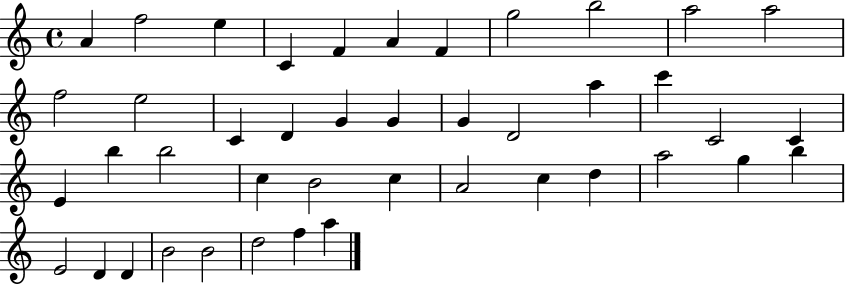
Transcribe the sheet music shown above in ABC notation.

X:1
T:
M:C
L:1/8
K:C
A2 f4 e2 | C2 F2 A2 F2 | g4 b4 | a4 a4 |
f4 e4 | C2 D2 G2 G2 | G2 D4 a2 | c'2 C4 C2 |
E2 b2 b4 | c2 B4 c2 | A4 c2 d2 | a4 g2 b2 |
E4 D2 D2 | B4 B4 | d4 f2 a2 |]